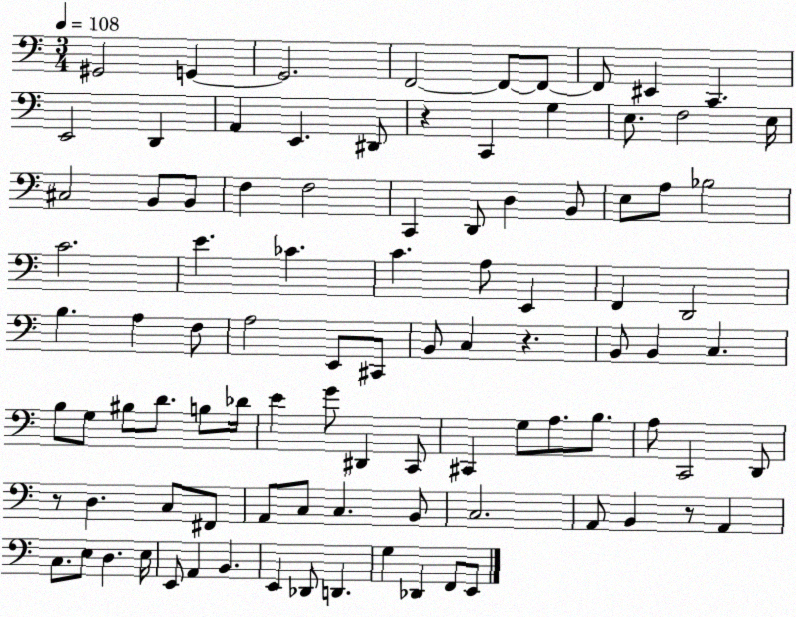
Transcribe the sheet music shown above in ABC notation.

X:1
T:
M:3/4
L:1/8
Q:1/4=108
K:C clef=bass
^G,,4 =G,,2- | G,,6 | F,,4- F,,- F,,- | F,, ^E,,2 C,,3 |
E,,4 D,,2 | A,,2 E,,3 ^D,, | z2 C,,2 G,2 | E,3/2 F,4 E,/2 |
^C,4 B,, B,, | F,2 F,4 | C,,2 D,, D,2 B,, | E, A, _B,4 |
C6 | E3 _C3 | C3 A, E,,2 | F,,2 D,,4 |
B,3 A,2 F, | A,4 E,, ^C,, | B,, C,2 z3 | B,, B,,2 C,3 |
B, G, ^B, D3/2 =B, _D/2 | E2 G ^D,,2 C,, | ^C,,2 G, A,3/2 B,3/2 | A, C,,4 D,, |
z D,3 C, ^F,, | A,, C, C,3 B,, | C,6 | A,, B,,2 z A,,2 |
C,3/2 E, D,3 E,/2 | E,, A,,2 B,,3 | E,,2 _D,, =D,,3 | G,2 _D,,2 F,, E,, |]